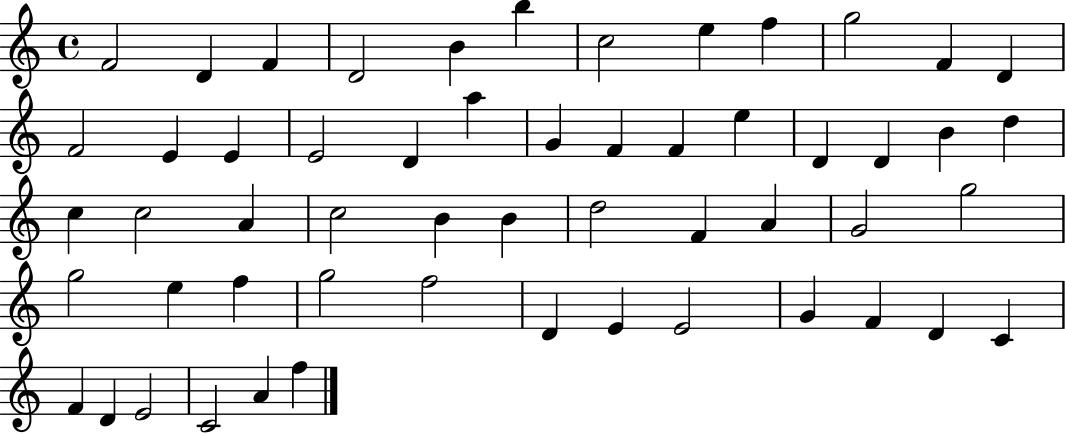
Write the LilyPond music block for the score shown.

{
  \clef treble
  \time 4/4
  \defaultTimeSignature
  \key c \major
  f'2 d'4 f'4 | d'2 b'4 b''4 | c''2 e''4 f''4 | g''2 f'4 d'4 | \break f'2 e'4 e'4 | e'2 d'4 a''4 | g'4 f'4 f'4 e''4 | d'4 d'4 b'4 d''4 | \break c''4 c''2 a'4 | c''2 b'4 b'4 | d''2 f'4 a'4 | g'2 g''2 | \break g''2 e''4 f''4 | g''2 f''2 | d'4 e'4 e'2 | g'4 f'4 d'4 c'4 | \break f'4 d'4 e'2 | c'2 a'4 f''4 | \bar "|."
}